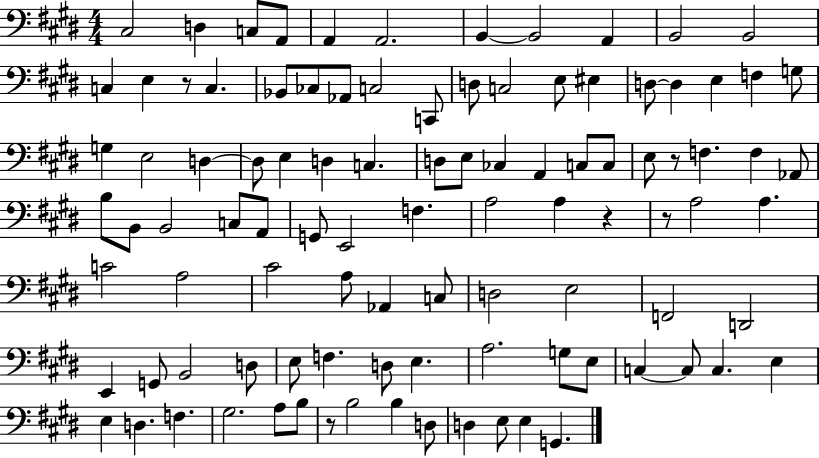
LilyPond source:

{
  \clef bass
  \numericTimeSignature
  \time 4/4
  \key e \major
  cis2 d4 c8 a,8 | a,4 a,2. | b,4~ b,2 a,4 | b,2 b,2 | \break c4 e4 r8 c4. | bes,8 ces8 aes,8 c2 c,8 | d8 c2 e8 eis4 | d8~ d4 e4 f4 g8 | \break g4 e2 d4~ | d8 e4 d4 c4. | d8 e8 ces4 a,4 c8 c8 | e8 r8 f4. f4 aes,8 | \break b8 b,8 b,2 c8 a,8 | g,8 e,2 f4. | a2 a4 r4 | r8 a2 a4. | \break c'2 a2 | cis'2 a8 aes,4 c8 | d2 e2 | f,2 d,2 | \break e,4 g,8 b,2 d8 | e8 f4. d8 e4. | a2. g8 e8 | c4~ c8 c4. e4 | \break e4 d4. f4. | gis2. a8 b8 | r8 b2 b4 d8 | d4 e8 e4 g,4. | \break \bar "|."
}